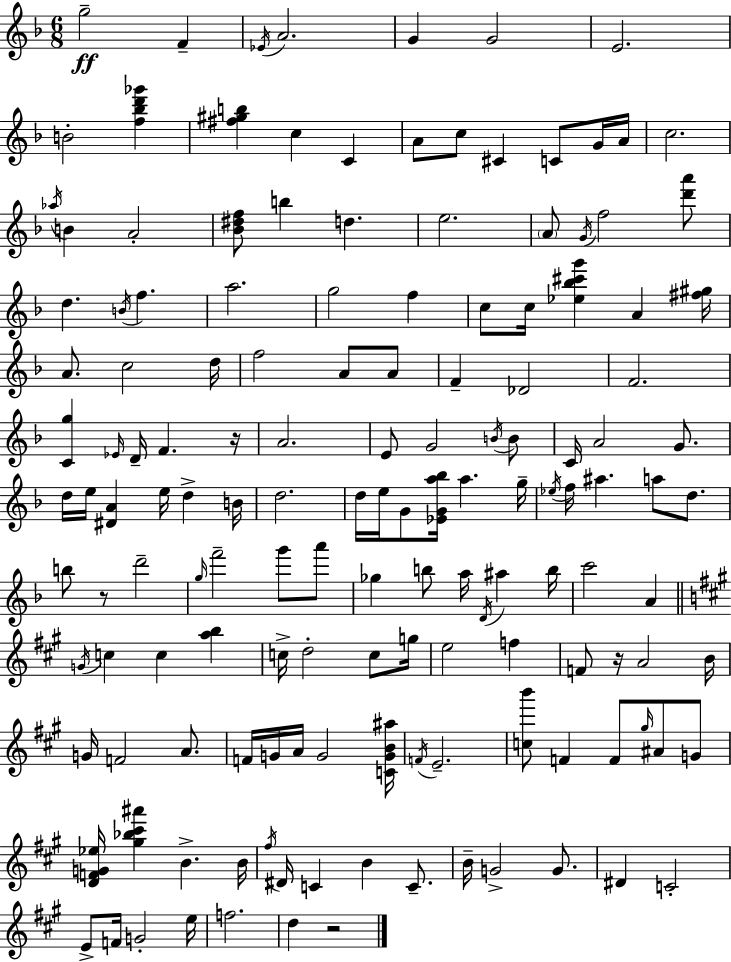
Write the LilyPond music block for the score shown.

{
  \clef treble
  \numericTimeSignature
  \time 6/8
  \key f \major
  g''2--\ff f'4-- | \acciaccatura { ees'16 } a'2. | g'4 g'2 | e'2. | \break b'2-. <f'' bes'' d''' ges'''>4 | <fis'' gis'' b''>4 c''4 c'4 | a'8 c''8 cis'4 c'8 g'16 a'16 | c''2. | \break \acciaccatura { aes''16 } b'4 a'2-. | <bes' dis'' f''>8 b''4 d''4. | e''2. | \parenthesize a'8 \acciaccatura { g'16 } f''2 <d''' a'''>8 | \break d''4. \acciaccatura { b'16 } f''4. | a''2. | g''2 f''4 | c''8 c''16 <ees'' bes'' cis''' g'''>4 a'4 <fis'' gis''>16 | \break a'8. c''2 d''16 | f''2 a'8 a'8 | f'4-- des'2 | f'2. | \break <c' g''>4 \grace { ees'16 } d'16-- f'4. r16 | a'2. | e'8 g'2 \acciaccatura { b'16 } b'8 | c'16 a'2 g'8. | \break d''16 e''16 <dis' a'>4 e''16 d''4-> b'16 | d''2. | d''16 e''16 g'8 <ees' g' a'' bes''>16 a''4. g''16-- | \acciaccatura { ees''16 } f''16 ais''4. a''8 d''8. | \break b''8 r8 d'''2-- | \grace { g''16 } f'''2-- g'''8 a'''8 | ges''4 b''8 a''16 \acciaccatura { d'16 } ais''4 b''16 | c'''2 a'4 | \break \bar "||" \break \key a \major \acciaccatura { g'16 } c''4 c''4 <a'' b''>4 | c''16-> d''2-. c''8 g''16 | e''2 f''4 | f'8 r16 a'2 b'16 | \break g'16 f'2 a'8. | f'16 g'16 a'16 g'2 <c' g' b' ais''>16 | \acciaccatura { f'16 } e'2.-- | <c'' b'''>8 f'4 f'8 \grace { gis''16 } ais'8 g'8 | \break <d' f' g' ees''>16 <gis'' bes'' cis''' ais'''>4 b'4.-> b'16 | \acciaccatura { fis''16 } dis'16 c'4 b'4 c'8.-- | b'16-- g'2-> g'8. | dis'4 c'2-. | \break e'8-> f'16 g'2-. e''16 | f''2. | d''4 r2 | \bar "|."
}